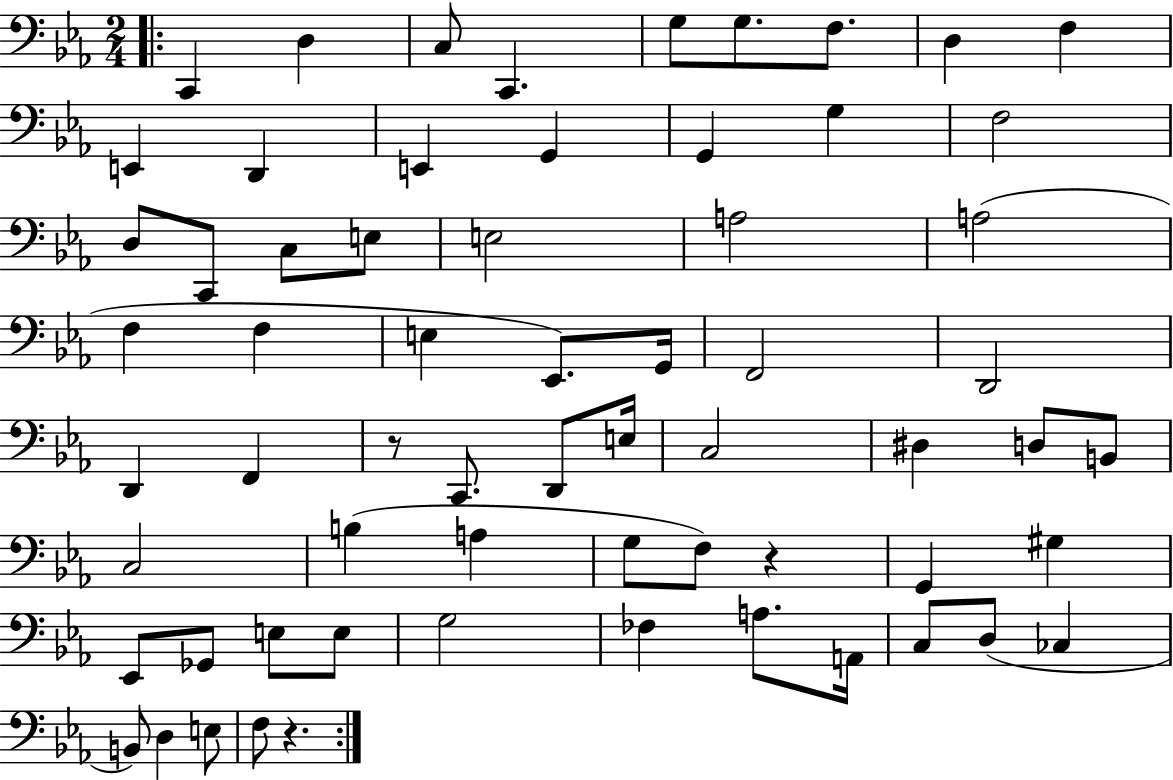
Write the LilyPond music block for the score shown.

{
  \clef bass
  \numericTimeSignature
  \time 2/4
  \key ees \major
  \repeat volta 2 { \bar ".|:" c,4 d4 | c8 c,4. | g8 g8. f8. | d4 f4 | \break e,4 d,4 | e,4 g,4 | g,4 g4 | f2 | \break d8 c,8 c8 e8 | e2 | a2 | a2( | \break f4 f4 | e4 ees,8.) g,16 | f,2 | d,2 | \break d,4 f,4 | r8 c,8. d,8 e16 | c2 | dis4 d8 b,8 | \break c2 | b4( a4 | g8 f8) r4 | g,4 gis4 | \break ees,8 ges,8 e8 e8 | g2 | fes4 a8. a,16 | c8 d8( ces4 | \break b,8) d4 e8 | f8 r4. | }
}